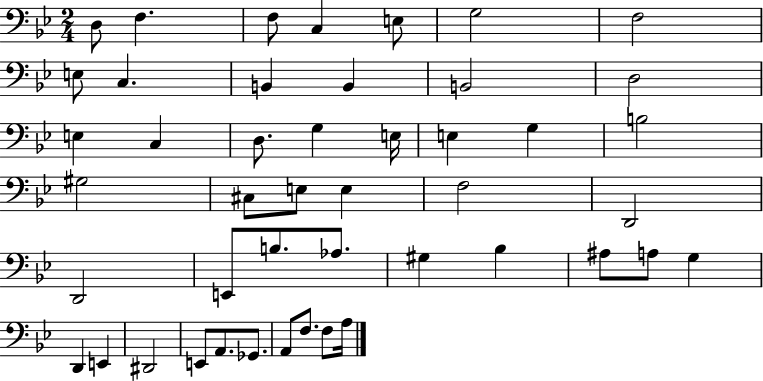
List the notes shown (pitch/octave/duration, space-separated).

D3/e F3/q. F3/e C3/q E3/e G3/h F3/h E3/e C3/q. B2/q B2/q B2/h D3/h E3/q C3/q D3/e. G3/q E3/s E3/q G3/q B3/h G#3/h C#3/e E3/e E3/q F3/h D2/h D2/h E2/e B3/e. Ab3/e. G#3/q Bb3/q A#3/e A3/e G3/q D2/q E2/q D#2/h E2/e A2/e. Gb2/e. A2/e F3/e. F3/e A3/s